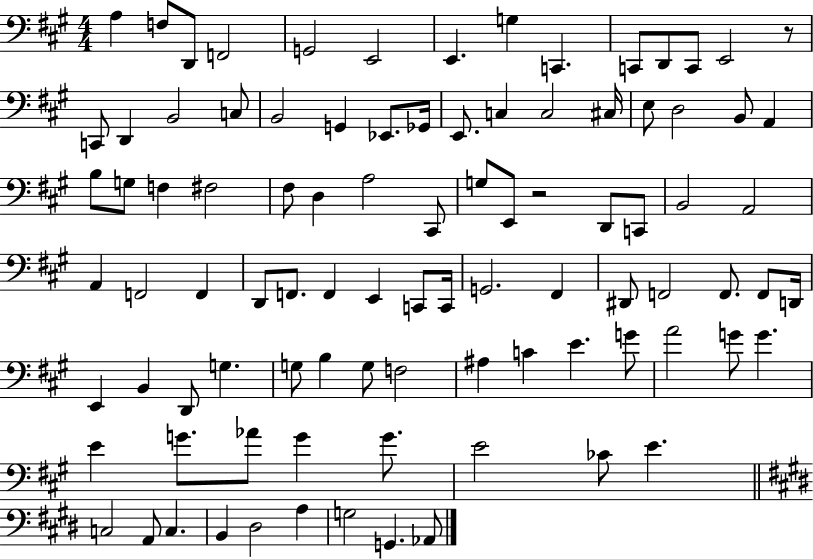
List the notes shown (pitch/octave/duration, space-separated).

A3/q F3/e D2/e F2/h G2/h E2/h E2/q. G3/q C2/q. C2/e D2/e C2/e E2/h R/e C2/e D2/q B2/h C3/e B2/h G2/q Eb2/e. Gb2/s E2/e. C3/q C3/h C#3/s E3/e D3/h B2/e A2/q B3/e G3/e F3/q F#3/h F#3/e D3/q A3/h C#2/e G3/e E2/e R/h D2/e C2/e B2/h A2/h A2/q F2/h F2/q D2/e F2/e. F2/q E2/q C2/e C2/s G2/h. F#2/q D#2/e F2/h F2/e. F2/e D2/s E2/q B2/q D2/e G3/q. G3/e B3/q G3/e F3/h A#3/q C4/q E4/q. G4/e A4/h G4/e G4/q. E4/q G4/e. Ab4/e G4/q G4/e. E4/h Cb4/e E4/q. C3/h A2/e C3/q. B2/q D#3/h A3/q G3/h G2/q. Ab2/e